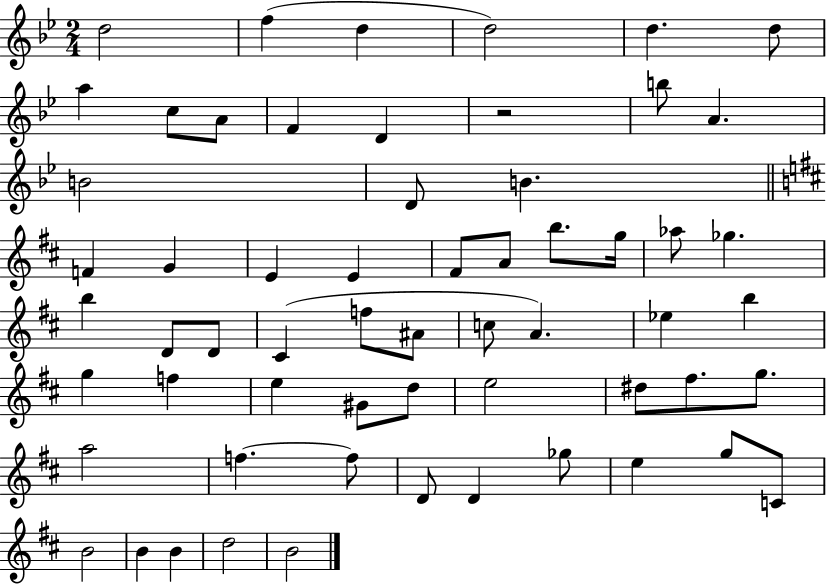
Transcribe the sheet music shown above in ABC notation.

X:1
T:
M:2/4
L:1/8
K:Bb
d4 | (f2 d2 | d4) | d3 d |
a2 c A | F2 D2 | z4 | =b A3 |
=B4 | D =B3 ||
K:Bm
=F2 G2 | E2 E2 | F A b3/2 g/2 | _a _g3 |
b2 D D | (C2 =f ^A | =c A3) | _e2 b2 |
g2 =f2 | e2 ^G d | e4 | ^d f3/2 g3/2 |
a4 | =f3- =f | D D2 _g | e2 g =C |
B4 | B2 B2 | d4 | B4 |]